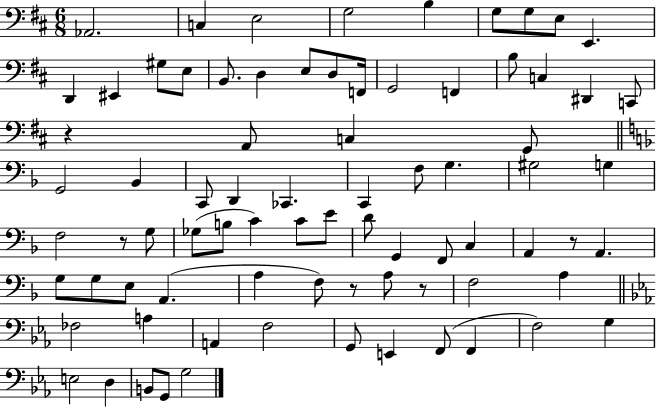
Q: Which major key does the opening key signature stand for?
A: D major